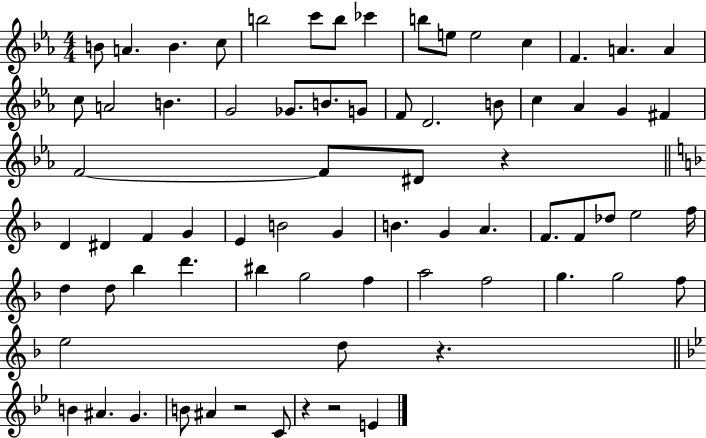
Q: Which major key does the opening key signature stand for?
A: Eb major